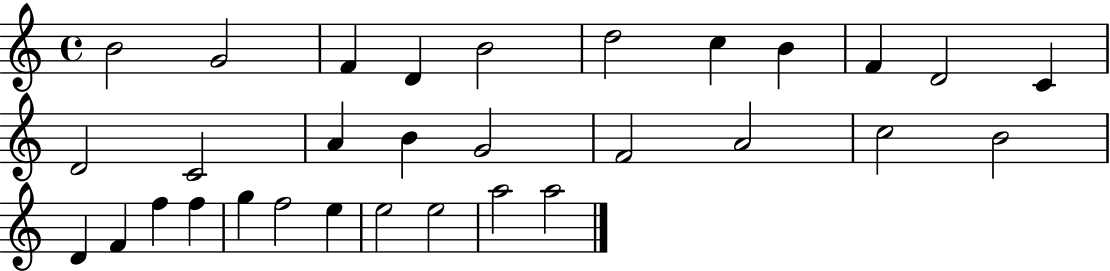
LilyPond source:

{
  \clef treble
  \time 4/4
  \defaultTimeSignature
  \key c \major
  b'2 g'2 | f'4 d'4 b'2 | d''2 c''4 b'4 | f'4 d'2 c'4 | \break d'2 c'2 | a'4 b'4 g'2 | f'2 a'2 | c''2 b'2 | \break d'4 f'4 f''4 f''4 | g''4 f''2 e''4 | e''2 e''2 | a''2 a''2 | \break \bar "|."
}